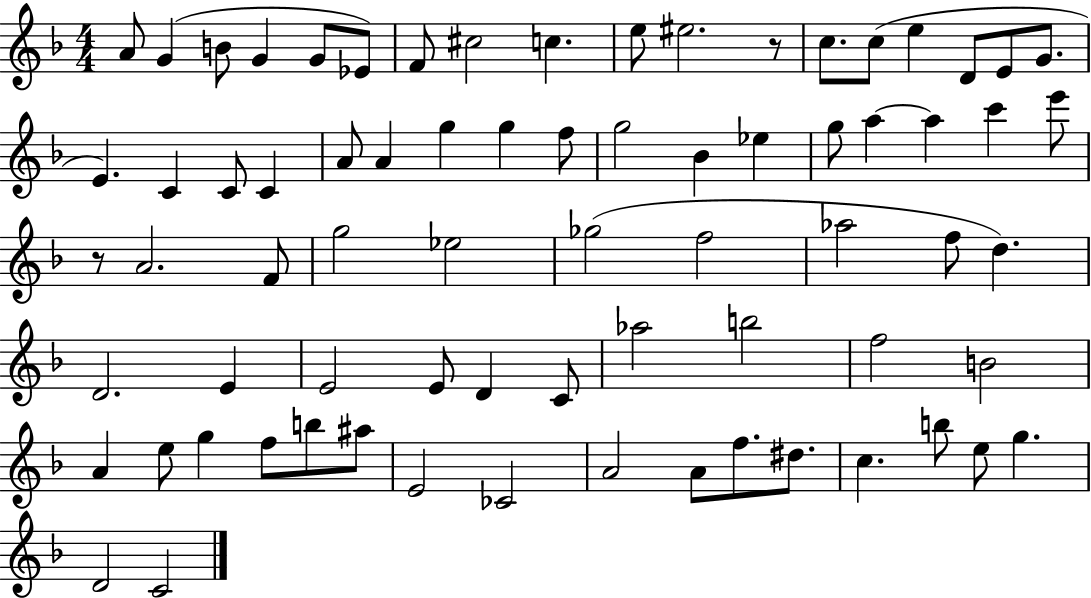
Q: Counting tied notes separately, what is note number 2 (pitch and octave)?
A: G4